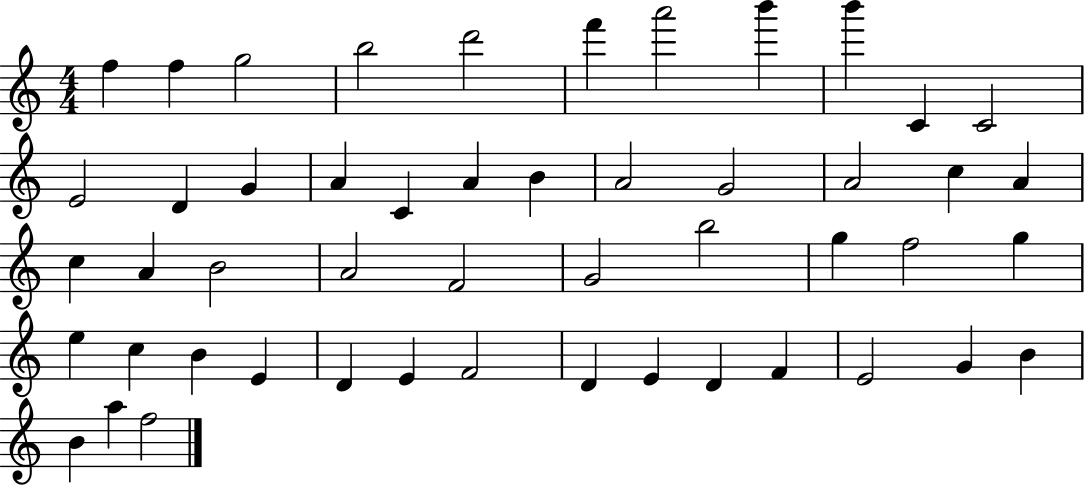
F5/q F5/q G5/h B5/h D6/h F6/q A6/h B6/q B6/q C4/q C4/h E4/h D4/q G4/q A4/q C4/q A4/q B4/q A4/h G4/h A4/h C5/q A4/q C5/q A4/q B4/h A4/h F4/h G4/h B5/h G5/q F5/h G5/q E5/q C5/q B4/q E4/q D4/q E4/q F4/h D4/q E4/q D4/q F4/q E4/h G4/q B4/q B4/q A5/q F5/h